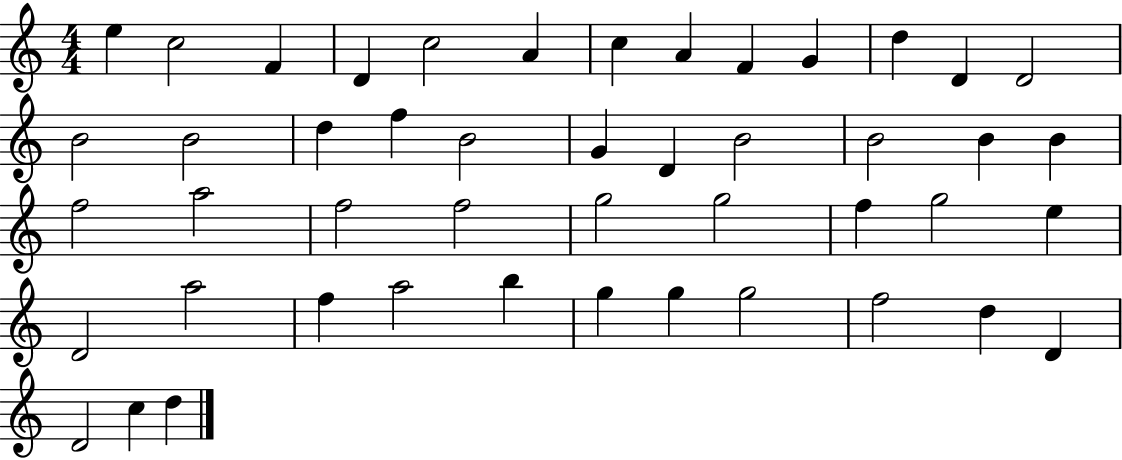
X:1
T:
M:4/4
L:1/8
K:C
e2 c4 F2 | D2 c4 A2 | c2 A2 F2 G2 | d2 D2 D4 |
B4 B4 | d2 f2 B4 | G2 D2 B4 | B4 B2 B2 |
f4 a4 | f4 f4 | g4 g4 | f2 g4 e2 |
D4 a4 | f2 a4 b2 | g2 g2 g4 | f4 d2 D2 |
D4 c2 d2 |]